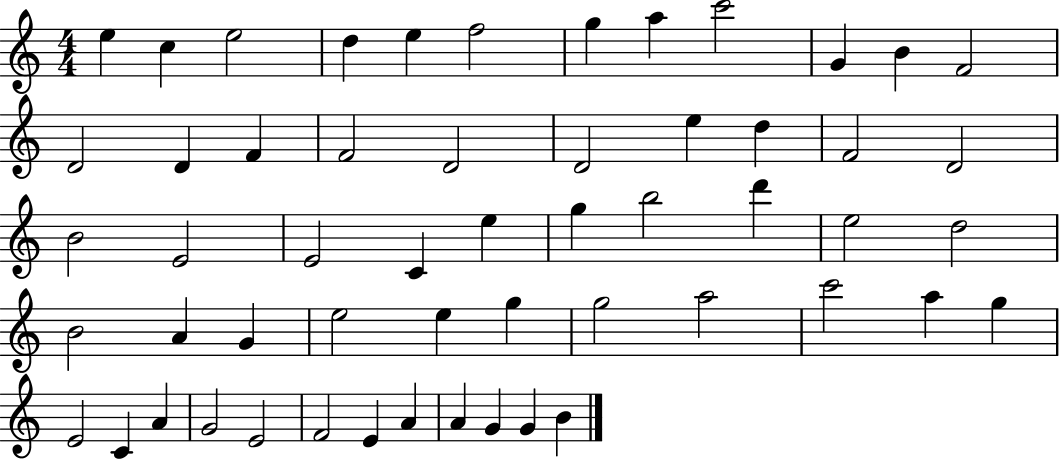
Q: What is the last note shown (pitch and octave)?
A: B4